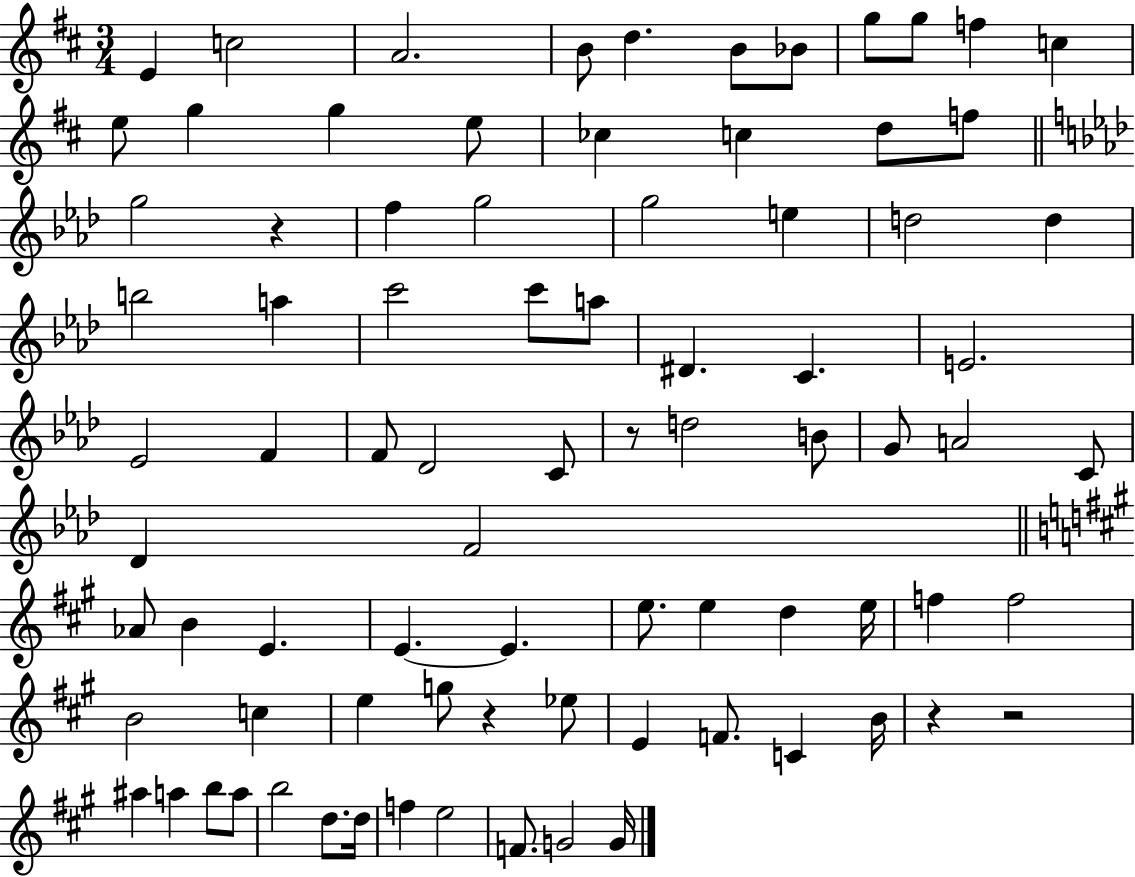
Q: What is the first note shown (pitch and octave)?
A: E4